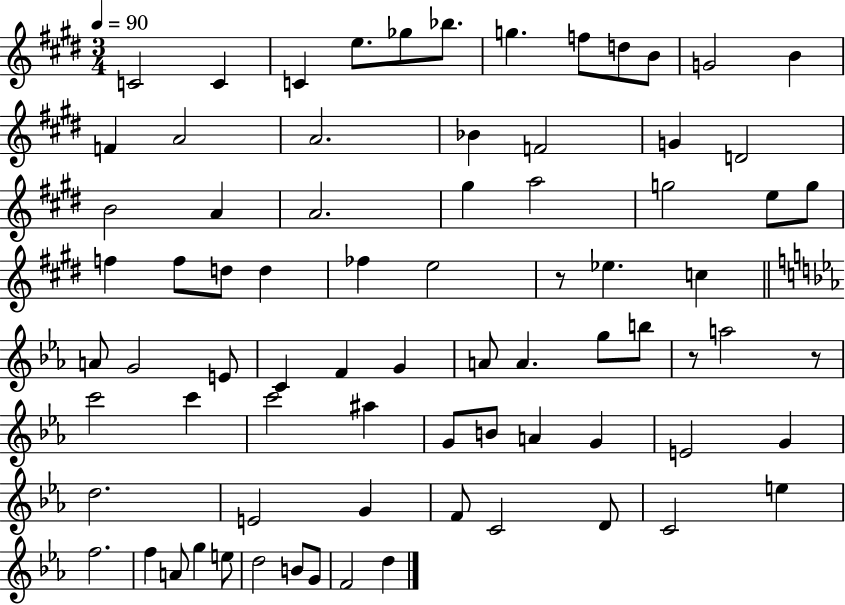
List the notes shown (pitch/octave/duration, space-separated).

C4/h C4/q C4/q E5/e. Gb5/e Bb5/e. G5/q. F5/e D5/e B4/e G4/h B4/q F4/q A4/h A4/h. Bb4/q F4/h G4/q D4/h B4/h A4/q A4/h. G#5/q A5/h G5/h E5/e G5/e F5/q F5/e D5/e D5/q Fb5/q E5/h R/e Eb5/q. C5/q A4/e G4/h E4/e C4/q F4/q G4/q A4/e A4/q. G5/e B5/e R/e A5/h R/e C6/h C6/q C6/h A#5/q G4/e B4/e A4/q G4/q E4/h G4/q D5/h. E4/h G4/q F4/e C4/h D4/e C4/h E5/q F5/h. F5/q A4/e G5/q E5/e D5/h B4/e G4/e F4/h D5/q